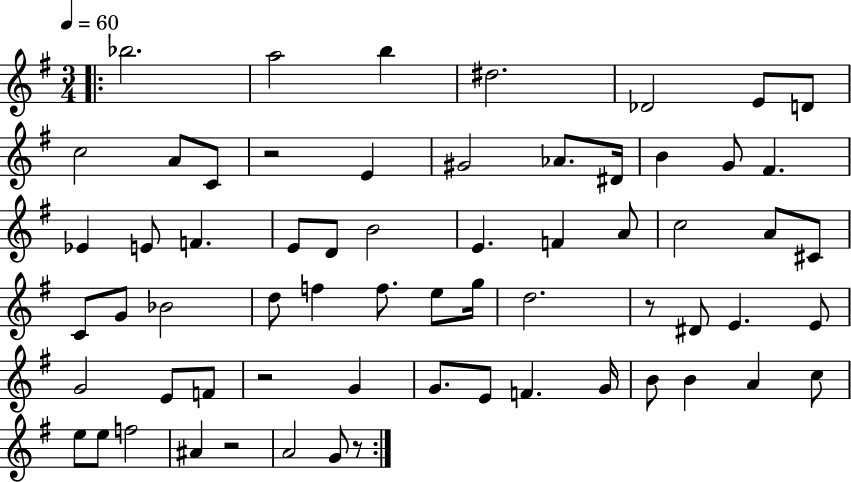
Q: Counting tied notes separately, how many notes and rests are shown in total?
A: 64